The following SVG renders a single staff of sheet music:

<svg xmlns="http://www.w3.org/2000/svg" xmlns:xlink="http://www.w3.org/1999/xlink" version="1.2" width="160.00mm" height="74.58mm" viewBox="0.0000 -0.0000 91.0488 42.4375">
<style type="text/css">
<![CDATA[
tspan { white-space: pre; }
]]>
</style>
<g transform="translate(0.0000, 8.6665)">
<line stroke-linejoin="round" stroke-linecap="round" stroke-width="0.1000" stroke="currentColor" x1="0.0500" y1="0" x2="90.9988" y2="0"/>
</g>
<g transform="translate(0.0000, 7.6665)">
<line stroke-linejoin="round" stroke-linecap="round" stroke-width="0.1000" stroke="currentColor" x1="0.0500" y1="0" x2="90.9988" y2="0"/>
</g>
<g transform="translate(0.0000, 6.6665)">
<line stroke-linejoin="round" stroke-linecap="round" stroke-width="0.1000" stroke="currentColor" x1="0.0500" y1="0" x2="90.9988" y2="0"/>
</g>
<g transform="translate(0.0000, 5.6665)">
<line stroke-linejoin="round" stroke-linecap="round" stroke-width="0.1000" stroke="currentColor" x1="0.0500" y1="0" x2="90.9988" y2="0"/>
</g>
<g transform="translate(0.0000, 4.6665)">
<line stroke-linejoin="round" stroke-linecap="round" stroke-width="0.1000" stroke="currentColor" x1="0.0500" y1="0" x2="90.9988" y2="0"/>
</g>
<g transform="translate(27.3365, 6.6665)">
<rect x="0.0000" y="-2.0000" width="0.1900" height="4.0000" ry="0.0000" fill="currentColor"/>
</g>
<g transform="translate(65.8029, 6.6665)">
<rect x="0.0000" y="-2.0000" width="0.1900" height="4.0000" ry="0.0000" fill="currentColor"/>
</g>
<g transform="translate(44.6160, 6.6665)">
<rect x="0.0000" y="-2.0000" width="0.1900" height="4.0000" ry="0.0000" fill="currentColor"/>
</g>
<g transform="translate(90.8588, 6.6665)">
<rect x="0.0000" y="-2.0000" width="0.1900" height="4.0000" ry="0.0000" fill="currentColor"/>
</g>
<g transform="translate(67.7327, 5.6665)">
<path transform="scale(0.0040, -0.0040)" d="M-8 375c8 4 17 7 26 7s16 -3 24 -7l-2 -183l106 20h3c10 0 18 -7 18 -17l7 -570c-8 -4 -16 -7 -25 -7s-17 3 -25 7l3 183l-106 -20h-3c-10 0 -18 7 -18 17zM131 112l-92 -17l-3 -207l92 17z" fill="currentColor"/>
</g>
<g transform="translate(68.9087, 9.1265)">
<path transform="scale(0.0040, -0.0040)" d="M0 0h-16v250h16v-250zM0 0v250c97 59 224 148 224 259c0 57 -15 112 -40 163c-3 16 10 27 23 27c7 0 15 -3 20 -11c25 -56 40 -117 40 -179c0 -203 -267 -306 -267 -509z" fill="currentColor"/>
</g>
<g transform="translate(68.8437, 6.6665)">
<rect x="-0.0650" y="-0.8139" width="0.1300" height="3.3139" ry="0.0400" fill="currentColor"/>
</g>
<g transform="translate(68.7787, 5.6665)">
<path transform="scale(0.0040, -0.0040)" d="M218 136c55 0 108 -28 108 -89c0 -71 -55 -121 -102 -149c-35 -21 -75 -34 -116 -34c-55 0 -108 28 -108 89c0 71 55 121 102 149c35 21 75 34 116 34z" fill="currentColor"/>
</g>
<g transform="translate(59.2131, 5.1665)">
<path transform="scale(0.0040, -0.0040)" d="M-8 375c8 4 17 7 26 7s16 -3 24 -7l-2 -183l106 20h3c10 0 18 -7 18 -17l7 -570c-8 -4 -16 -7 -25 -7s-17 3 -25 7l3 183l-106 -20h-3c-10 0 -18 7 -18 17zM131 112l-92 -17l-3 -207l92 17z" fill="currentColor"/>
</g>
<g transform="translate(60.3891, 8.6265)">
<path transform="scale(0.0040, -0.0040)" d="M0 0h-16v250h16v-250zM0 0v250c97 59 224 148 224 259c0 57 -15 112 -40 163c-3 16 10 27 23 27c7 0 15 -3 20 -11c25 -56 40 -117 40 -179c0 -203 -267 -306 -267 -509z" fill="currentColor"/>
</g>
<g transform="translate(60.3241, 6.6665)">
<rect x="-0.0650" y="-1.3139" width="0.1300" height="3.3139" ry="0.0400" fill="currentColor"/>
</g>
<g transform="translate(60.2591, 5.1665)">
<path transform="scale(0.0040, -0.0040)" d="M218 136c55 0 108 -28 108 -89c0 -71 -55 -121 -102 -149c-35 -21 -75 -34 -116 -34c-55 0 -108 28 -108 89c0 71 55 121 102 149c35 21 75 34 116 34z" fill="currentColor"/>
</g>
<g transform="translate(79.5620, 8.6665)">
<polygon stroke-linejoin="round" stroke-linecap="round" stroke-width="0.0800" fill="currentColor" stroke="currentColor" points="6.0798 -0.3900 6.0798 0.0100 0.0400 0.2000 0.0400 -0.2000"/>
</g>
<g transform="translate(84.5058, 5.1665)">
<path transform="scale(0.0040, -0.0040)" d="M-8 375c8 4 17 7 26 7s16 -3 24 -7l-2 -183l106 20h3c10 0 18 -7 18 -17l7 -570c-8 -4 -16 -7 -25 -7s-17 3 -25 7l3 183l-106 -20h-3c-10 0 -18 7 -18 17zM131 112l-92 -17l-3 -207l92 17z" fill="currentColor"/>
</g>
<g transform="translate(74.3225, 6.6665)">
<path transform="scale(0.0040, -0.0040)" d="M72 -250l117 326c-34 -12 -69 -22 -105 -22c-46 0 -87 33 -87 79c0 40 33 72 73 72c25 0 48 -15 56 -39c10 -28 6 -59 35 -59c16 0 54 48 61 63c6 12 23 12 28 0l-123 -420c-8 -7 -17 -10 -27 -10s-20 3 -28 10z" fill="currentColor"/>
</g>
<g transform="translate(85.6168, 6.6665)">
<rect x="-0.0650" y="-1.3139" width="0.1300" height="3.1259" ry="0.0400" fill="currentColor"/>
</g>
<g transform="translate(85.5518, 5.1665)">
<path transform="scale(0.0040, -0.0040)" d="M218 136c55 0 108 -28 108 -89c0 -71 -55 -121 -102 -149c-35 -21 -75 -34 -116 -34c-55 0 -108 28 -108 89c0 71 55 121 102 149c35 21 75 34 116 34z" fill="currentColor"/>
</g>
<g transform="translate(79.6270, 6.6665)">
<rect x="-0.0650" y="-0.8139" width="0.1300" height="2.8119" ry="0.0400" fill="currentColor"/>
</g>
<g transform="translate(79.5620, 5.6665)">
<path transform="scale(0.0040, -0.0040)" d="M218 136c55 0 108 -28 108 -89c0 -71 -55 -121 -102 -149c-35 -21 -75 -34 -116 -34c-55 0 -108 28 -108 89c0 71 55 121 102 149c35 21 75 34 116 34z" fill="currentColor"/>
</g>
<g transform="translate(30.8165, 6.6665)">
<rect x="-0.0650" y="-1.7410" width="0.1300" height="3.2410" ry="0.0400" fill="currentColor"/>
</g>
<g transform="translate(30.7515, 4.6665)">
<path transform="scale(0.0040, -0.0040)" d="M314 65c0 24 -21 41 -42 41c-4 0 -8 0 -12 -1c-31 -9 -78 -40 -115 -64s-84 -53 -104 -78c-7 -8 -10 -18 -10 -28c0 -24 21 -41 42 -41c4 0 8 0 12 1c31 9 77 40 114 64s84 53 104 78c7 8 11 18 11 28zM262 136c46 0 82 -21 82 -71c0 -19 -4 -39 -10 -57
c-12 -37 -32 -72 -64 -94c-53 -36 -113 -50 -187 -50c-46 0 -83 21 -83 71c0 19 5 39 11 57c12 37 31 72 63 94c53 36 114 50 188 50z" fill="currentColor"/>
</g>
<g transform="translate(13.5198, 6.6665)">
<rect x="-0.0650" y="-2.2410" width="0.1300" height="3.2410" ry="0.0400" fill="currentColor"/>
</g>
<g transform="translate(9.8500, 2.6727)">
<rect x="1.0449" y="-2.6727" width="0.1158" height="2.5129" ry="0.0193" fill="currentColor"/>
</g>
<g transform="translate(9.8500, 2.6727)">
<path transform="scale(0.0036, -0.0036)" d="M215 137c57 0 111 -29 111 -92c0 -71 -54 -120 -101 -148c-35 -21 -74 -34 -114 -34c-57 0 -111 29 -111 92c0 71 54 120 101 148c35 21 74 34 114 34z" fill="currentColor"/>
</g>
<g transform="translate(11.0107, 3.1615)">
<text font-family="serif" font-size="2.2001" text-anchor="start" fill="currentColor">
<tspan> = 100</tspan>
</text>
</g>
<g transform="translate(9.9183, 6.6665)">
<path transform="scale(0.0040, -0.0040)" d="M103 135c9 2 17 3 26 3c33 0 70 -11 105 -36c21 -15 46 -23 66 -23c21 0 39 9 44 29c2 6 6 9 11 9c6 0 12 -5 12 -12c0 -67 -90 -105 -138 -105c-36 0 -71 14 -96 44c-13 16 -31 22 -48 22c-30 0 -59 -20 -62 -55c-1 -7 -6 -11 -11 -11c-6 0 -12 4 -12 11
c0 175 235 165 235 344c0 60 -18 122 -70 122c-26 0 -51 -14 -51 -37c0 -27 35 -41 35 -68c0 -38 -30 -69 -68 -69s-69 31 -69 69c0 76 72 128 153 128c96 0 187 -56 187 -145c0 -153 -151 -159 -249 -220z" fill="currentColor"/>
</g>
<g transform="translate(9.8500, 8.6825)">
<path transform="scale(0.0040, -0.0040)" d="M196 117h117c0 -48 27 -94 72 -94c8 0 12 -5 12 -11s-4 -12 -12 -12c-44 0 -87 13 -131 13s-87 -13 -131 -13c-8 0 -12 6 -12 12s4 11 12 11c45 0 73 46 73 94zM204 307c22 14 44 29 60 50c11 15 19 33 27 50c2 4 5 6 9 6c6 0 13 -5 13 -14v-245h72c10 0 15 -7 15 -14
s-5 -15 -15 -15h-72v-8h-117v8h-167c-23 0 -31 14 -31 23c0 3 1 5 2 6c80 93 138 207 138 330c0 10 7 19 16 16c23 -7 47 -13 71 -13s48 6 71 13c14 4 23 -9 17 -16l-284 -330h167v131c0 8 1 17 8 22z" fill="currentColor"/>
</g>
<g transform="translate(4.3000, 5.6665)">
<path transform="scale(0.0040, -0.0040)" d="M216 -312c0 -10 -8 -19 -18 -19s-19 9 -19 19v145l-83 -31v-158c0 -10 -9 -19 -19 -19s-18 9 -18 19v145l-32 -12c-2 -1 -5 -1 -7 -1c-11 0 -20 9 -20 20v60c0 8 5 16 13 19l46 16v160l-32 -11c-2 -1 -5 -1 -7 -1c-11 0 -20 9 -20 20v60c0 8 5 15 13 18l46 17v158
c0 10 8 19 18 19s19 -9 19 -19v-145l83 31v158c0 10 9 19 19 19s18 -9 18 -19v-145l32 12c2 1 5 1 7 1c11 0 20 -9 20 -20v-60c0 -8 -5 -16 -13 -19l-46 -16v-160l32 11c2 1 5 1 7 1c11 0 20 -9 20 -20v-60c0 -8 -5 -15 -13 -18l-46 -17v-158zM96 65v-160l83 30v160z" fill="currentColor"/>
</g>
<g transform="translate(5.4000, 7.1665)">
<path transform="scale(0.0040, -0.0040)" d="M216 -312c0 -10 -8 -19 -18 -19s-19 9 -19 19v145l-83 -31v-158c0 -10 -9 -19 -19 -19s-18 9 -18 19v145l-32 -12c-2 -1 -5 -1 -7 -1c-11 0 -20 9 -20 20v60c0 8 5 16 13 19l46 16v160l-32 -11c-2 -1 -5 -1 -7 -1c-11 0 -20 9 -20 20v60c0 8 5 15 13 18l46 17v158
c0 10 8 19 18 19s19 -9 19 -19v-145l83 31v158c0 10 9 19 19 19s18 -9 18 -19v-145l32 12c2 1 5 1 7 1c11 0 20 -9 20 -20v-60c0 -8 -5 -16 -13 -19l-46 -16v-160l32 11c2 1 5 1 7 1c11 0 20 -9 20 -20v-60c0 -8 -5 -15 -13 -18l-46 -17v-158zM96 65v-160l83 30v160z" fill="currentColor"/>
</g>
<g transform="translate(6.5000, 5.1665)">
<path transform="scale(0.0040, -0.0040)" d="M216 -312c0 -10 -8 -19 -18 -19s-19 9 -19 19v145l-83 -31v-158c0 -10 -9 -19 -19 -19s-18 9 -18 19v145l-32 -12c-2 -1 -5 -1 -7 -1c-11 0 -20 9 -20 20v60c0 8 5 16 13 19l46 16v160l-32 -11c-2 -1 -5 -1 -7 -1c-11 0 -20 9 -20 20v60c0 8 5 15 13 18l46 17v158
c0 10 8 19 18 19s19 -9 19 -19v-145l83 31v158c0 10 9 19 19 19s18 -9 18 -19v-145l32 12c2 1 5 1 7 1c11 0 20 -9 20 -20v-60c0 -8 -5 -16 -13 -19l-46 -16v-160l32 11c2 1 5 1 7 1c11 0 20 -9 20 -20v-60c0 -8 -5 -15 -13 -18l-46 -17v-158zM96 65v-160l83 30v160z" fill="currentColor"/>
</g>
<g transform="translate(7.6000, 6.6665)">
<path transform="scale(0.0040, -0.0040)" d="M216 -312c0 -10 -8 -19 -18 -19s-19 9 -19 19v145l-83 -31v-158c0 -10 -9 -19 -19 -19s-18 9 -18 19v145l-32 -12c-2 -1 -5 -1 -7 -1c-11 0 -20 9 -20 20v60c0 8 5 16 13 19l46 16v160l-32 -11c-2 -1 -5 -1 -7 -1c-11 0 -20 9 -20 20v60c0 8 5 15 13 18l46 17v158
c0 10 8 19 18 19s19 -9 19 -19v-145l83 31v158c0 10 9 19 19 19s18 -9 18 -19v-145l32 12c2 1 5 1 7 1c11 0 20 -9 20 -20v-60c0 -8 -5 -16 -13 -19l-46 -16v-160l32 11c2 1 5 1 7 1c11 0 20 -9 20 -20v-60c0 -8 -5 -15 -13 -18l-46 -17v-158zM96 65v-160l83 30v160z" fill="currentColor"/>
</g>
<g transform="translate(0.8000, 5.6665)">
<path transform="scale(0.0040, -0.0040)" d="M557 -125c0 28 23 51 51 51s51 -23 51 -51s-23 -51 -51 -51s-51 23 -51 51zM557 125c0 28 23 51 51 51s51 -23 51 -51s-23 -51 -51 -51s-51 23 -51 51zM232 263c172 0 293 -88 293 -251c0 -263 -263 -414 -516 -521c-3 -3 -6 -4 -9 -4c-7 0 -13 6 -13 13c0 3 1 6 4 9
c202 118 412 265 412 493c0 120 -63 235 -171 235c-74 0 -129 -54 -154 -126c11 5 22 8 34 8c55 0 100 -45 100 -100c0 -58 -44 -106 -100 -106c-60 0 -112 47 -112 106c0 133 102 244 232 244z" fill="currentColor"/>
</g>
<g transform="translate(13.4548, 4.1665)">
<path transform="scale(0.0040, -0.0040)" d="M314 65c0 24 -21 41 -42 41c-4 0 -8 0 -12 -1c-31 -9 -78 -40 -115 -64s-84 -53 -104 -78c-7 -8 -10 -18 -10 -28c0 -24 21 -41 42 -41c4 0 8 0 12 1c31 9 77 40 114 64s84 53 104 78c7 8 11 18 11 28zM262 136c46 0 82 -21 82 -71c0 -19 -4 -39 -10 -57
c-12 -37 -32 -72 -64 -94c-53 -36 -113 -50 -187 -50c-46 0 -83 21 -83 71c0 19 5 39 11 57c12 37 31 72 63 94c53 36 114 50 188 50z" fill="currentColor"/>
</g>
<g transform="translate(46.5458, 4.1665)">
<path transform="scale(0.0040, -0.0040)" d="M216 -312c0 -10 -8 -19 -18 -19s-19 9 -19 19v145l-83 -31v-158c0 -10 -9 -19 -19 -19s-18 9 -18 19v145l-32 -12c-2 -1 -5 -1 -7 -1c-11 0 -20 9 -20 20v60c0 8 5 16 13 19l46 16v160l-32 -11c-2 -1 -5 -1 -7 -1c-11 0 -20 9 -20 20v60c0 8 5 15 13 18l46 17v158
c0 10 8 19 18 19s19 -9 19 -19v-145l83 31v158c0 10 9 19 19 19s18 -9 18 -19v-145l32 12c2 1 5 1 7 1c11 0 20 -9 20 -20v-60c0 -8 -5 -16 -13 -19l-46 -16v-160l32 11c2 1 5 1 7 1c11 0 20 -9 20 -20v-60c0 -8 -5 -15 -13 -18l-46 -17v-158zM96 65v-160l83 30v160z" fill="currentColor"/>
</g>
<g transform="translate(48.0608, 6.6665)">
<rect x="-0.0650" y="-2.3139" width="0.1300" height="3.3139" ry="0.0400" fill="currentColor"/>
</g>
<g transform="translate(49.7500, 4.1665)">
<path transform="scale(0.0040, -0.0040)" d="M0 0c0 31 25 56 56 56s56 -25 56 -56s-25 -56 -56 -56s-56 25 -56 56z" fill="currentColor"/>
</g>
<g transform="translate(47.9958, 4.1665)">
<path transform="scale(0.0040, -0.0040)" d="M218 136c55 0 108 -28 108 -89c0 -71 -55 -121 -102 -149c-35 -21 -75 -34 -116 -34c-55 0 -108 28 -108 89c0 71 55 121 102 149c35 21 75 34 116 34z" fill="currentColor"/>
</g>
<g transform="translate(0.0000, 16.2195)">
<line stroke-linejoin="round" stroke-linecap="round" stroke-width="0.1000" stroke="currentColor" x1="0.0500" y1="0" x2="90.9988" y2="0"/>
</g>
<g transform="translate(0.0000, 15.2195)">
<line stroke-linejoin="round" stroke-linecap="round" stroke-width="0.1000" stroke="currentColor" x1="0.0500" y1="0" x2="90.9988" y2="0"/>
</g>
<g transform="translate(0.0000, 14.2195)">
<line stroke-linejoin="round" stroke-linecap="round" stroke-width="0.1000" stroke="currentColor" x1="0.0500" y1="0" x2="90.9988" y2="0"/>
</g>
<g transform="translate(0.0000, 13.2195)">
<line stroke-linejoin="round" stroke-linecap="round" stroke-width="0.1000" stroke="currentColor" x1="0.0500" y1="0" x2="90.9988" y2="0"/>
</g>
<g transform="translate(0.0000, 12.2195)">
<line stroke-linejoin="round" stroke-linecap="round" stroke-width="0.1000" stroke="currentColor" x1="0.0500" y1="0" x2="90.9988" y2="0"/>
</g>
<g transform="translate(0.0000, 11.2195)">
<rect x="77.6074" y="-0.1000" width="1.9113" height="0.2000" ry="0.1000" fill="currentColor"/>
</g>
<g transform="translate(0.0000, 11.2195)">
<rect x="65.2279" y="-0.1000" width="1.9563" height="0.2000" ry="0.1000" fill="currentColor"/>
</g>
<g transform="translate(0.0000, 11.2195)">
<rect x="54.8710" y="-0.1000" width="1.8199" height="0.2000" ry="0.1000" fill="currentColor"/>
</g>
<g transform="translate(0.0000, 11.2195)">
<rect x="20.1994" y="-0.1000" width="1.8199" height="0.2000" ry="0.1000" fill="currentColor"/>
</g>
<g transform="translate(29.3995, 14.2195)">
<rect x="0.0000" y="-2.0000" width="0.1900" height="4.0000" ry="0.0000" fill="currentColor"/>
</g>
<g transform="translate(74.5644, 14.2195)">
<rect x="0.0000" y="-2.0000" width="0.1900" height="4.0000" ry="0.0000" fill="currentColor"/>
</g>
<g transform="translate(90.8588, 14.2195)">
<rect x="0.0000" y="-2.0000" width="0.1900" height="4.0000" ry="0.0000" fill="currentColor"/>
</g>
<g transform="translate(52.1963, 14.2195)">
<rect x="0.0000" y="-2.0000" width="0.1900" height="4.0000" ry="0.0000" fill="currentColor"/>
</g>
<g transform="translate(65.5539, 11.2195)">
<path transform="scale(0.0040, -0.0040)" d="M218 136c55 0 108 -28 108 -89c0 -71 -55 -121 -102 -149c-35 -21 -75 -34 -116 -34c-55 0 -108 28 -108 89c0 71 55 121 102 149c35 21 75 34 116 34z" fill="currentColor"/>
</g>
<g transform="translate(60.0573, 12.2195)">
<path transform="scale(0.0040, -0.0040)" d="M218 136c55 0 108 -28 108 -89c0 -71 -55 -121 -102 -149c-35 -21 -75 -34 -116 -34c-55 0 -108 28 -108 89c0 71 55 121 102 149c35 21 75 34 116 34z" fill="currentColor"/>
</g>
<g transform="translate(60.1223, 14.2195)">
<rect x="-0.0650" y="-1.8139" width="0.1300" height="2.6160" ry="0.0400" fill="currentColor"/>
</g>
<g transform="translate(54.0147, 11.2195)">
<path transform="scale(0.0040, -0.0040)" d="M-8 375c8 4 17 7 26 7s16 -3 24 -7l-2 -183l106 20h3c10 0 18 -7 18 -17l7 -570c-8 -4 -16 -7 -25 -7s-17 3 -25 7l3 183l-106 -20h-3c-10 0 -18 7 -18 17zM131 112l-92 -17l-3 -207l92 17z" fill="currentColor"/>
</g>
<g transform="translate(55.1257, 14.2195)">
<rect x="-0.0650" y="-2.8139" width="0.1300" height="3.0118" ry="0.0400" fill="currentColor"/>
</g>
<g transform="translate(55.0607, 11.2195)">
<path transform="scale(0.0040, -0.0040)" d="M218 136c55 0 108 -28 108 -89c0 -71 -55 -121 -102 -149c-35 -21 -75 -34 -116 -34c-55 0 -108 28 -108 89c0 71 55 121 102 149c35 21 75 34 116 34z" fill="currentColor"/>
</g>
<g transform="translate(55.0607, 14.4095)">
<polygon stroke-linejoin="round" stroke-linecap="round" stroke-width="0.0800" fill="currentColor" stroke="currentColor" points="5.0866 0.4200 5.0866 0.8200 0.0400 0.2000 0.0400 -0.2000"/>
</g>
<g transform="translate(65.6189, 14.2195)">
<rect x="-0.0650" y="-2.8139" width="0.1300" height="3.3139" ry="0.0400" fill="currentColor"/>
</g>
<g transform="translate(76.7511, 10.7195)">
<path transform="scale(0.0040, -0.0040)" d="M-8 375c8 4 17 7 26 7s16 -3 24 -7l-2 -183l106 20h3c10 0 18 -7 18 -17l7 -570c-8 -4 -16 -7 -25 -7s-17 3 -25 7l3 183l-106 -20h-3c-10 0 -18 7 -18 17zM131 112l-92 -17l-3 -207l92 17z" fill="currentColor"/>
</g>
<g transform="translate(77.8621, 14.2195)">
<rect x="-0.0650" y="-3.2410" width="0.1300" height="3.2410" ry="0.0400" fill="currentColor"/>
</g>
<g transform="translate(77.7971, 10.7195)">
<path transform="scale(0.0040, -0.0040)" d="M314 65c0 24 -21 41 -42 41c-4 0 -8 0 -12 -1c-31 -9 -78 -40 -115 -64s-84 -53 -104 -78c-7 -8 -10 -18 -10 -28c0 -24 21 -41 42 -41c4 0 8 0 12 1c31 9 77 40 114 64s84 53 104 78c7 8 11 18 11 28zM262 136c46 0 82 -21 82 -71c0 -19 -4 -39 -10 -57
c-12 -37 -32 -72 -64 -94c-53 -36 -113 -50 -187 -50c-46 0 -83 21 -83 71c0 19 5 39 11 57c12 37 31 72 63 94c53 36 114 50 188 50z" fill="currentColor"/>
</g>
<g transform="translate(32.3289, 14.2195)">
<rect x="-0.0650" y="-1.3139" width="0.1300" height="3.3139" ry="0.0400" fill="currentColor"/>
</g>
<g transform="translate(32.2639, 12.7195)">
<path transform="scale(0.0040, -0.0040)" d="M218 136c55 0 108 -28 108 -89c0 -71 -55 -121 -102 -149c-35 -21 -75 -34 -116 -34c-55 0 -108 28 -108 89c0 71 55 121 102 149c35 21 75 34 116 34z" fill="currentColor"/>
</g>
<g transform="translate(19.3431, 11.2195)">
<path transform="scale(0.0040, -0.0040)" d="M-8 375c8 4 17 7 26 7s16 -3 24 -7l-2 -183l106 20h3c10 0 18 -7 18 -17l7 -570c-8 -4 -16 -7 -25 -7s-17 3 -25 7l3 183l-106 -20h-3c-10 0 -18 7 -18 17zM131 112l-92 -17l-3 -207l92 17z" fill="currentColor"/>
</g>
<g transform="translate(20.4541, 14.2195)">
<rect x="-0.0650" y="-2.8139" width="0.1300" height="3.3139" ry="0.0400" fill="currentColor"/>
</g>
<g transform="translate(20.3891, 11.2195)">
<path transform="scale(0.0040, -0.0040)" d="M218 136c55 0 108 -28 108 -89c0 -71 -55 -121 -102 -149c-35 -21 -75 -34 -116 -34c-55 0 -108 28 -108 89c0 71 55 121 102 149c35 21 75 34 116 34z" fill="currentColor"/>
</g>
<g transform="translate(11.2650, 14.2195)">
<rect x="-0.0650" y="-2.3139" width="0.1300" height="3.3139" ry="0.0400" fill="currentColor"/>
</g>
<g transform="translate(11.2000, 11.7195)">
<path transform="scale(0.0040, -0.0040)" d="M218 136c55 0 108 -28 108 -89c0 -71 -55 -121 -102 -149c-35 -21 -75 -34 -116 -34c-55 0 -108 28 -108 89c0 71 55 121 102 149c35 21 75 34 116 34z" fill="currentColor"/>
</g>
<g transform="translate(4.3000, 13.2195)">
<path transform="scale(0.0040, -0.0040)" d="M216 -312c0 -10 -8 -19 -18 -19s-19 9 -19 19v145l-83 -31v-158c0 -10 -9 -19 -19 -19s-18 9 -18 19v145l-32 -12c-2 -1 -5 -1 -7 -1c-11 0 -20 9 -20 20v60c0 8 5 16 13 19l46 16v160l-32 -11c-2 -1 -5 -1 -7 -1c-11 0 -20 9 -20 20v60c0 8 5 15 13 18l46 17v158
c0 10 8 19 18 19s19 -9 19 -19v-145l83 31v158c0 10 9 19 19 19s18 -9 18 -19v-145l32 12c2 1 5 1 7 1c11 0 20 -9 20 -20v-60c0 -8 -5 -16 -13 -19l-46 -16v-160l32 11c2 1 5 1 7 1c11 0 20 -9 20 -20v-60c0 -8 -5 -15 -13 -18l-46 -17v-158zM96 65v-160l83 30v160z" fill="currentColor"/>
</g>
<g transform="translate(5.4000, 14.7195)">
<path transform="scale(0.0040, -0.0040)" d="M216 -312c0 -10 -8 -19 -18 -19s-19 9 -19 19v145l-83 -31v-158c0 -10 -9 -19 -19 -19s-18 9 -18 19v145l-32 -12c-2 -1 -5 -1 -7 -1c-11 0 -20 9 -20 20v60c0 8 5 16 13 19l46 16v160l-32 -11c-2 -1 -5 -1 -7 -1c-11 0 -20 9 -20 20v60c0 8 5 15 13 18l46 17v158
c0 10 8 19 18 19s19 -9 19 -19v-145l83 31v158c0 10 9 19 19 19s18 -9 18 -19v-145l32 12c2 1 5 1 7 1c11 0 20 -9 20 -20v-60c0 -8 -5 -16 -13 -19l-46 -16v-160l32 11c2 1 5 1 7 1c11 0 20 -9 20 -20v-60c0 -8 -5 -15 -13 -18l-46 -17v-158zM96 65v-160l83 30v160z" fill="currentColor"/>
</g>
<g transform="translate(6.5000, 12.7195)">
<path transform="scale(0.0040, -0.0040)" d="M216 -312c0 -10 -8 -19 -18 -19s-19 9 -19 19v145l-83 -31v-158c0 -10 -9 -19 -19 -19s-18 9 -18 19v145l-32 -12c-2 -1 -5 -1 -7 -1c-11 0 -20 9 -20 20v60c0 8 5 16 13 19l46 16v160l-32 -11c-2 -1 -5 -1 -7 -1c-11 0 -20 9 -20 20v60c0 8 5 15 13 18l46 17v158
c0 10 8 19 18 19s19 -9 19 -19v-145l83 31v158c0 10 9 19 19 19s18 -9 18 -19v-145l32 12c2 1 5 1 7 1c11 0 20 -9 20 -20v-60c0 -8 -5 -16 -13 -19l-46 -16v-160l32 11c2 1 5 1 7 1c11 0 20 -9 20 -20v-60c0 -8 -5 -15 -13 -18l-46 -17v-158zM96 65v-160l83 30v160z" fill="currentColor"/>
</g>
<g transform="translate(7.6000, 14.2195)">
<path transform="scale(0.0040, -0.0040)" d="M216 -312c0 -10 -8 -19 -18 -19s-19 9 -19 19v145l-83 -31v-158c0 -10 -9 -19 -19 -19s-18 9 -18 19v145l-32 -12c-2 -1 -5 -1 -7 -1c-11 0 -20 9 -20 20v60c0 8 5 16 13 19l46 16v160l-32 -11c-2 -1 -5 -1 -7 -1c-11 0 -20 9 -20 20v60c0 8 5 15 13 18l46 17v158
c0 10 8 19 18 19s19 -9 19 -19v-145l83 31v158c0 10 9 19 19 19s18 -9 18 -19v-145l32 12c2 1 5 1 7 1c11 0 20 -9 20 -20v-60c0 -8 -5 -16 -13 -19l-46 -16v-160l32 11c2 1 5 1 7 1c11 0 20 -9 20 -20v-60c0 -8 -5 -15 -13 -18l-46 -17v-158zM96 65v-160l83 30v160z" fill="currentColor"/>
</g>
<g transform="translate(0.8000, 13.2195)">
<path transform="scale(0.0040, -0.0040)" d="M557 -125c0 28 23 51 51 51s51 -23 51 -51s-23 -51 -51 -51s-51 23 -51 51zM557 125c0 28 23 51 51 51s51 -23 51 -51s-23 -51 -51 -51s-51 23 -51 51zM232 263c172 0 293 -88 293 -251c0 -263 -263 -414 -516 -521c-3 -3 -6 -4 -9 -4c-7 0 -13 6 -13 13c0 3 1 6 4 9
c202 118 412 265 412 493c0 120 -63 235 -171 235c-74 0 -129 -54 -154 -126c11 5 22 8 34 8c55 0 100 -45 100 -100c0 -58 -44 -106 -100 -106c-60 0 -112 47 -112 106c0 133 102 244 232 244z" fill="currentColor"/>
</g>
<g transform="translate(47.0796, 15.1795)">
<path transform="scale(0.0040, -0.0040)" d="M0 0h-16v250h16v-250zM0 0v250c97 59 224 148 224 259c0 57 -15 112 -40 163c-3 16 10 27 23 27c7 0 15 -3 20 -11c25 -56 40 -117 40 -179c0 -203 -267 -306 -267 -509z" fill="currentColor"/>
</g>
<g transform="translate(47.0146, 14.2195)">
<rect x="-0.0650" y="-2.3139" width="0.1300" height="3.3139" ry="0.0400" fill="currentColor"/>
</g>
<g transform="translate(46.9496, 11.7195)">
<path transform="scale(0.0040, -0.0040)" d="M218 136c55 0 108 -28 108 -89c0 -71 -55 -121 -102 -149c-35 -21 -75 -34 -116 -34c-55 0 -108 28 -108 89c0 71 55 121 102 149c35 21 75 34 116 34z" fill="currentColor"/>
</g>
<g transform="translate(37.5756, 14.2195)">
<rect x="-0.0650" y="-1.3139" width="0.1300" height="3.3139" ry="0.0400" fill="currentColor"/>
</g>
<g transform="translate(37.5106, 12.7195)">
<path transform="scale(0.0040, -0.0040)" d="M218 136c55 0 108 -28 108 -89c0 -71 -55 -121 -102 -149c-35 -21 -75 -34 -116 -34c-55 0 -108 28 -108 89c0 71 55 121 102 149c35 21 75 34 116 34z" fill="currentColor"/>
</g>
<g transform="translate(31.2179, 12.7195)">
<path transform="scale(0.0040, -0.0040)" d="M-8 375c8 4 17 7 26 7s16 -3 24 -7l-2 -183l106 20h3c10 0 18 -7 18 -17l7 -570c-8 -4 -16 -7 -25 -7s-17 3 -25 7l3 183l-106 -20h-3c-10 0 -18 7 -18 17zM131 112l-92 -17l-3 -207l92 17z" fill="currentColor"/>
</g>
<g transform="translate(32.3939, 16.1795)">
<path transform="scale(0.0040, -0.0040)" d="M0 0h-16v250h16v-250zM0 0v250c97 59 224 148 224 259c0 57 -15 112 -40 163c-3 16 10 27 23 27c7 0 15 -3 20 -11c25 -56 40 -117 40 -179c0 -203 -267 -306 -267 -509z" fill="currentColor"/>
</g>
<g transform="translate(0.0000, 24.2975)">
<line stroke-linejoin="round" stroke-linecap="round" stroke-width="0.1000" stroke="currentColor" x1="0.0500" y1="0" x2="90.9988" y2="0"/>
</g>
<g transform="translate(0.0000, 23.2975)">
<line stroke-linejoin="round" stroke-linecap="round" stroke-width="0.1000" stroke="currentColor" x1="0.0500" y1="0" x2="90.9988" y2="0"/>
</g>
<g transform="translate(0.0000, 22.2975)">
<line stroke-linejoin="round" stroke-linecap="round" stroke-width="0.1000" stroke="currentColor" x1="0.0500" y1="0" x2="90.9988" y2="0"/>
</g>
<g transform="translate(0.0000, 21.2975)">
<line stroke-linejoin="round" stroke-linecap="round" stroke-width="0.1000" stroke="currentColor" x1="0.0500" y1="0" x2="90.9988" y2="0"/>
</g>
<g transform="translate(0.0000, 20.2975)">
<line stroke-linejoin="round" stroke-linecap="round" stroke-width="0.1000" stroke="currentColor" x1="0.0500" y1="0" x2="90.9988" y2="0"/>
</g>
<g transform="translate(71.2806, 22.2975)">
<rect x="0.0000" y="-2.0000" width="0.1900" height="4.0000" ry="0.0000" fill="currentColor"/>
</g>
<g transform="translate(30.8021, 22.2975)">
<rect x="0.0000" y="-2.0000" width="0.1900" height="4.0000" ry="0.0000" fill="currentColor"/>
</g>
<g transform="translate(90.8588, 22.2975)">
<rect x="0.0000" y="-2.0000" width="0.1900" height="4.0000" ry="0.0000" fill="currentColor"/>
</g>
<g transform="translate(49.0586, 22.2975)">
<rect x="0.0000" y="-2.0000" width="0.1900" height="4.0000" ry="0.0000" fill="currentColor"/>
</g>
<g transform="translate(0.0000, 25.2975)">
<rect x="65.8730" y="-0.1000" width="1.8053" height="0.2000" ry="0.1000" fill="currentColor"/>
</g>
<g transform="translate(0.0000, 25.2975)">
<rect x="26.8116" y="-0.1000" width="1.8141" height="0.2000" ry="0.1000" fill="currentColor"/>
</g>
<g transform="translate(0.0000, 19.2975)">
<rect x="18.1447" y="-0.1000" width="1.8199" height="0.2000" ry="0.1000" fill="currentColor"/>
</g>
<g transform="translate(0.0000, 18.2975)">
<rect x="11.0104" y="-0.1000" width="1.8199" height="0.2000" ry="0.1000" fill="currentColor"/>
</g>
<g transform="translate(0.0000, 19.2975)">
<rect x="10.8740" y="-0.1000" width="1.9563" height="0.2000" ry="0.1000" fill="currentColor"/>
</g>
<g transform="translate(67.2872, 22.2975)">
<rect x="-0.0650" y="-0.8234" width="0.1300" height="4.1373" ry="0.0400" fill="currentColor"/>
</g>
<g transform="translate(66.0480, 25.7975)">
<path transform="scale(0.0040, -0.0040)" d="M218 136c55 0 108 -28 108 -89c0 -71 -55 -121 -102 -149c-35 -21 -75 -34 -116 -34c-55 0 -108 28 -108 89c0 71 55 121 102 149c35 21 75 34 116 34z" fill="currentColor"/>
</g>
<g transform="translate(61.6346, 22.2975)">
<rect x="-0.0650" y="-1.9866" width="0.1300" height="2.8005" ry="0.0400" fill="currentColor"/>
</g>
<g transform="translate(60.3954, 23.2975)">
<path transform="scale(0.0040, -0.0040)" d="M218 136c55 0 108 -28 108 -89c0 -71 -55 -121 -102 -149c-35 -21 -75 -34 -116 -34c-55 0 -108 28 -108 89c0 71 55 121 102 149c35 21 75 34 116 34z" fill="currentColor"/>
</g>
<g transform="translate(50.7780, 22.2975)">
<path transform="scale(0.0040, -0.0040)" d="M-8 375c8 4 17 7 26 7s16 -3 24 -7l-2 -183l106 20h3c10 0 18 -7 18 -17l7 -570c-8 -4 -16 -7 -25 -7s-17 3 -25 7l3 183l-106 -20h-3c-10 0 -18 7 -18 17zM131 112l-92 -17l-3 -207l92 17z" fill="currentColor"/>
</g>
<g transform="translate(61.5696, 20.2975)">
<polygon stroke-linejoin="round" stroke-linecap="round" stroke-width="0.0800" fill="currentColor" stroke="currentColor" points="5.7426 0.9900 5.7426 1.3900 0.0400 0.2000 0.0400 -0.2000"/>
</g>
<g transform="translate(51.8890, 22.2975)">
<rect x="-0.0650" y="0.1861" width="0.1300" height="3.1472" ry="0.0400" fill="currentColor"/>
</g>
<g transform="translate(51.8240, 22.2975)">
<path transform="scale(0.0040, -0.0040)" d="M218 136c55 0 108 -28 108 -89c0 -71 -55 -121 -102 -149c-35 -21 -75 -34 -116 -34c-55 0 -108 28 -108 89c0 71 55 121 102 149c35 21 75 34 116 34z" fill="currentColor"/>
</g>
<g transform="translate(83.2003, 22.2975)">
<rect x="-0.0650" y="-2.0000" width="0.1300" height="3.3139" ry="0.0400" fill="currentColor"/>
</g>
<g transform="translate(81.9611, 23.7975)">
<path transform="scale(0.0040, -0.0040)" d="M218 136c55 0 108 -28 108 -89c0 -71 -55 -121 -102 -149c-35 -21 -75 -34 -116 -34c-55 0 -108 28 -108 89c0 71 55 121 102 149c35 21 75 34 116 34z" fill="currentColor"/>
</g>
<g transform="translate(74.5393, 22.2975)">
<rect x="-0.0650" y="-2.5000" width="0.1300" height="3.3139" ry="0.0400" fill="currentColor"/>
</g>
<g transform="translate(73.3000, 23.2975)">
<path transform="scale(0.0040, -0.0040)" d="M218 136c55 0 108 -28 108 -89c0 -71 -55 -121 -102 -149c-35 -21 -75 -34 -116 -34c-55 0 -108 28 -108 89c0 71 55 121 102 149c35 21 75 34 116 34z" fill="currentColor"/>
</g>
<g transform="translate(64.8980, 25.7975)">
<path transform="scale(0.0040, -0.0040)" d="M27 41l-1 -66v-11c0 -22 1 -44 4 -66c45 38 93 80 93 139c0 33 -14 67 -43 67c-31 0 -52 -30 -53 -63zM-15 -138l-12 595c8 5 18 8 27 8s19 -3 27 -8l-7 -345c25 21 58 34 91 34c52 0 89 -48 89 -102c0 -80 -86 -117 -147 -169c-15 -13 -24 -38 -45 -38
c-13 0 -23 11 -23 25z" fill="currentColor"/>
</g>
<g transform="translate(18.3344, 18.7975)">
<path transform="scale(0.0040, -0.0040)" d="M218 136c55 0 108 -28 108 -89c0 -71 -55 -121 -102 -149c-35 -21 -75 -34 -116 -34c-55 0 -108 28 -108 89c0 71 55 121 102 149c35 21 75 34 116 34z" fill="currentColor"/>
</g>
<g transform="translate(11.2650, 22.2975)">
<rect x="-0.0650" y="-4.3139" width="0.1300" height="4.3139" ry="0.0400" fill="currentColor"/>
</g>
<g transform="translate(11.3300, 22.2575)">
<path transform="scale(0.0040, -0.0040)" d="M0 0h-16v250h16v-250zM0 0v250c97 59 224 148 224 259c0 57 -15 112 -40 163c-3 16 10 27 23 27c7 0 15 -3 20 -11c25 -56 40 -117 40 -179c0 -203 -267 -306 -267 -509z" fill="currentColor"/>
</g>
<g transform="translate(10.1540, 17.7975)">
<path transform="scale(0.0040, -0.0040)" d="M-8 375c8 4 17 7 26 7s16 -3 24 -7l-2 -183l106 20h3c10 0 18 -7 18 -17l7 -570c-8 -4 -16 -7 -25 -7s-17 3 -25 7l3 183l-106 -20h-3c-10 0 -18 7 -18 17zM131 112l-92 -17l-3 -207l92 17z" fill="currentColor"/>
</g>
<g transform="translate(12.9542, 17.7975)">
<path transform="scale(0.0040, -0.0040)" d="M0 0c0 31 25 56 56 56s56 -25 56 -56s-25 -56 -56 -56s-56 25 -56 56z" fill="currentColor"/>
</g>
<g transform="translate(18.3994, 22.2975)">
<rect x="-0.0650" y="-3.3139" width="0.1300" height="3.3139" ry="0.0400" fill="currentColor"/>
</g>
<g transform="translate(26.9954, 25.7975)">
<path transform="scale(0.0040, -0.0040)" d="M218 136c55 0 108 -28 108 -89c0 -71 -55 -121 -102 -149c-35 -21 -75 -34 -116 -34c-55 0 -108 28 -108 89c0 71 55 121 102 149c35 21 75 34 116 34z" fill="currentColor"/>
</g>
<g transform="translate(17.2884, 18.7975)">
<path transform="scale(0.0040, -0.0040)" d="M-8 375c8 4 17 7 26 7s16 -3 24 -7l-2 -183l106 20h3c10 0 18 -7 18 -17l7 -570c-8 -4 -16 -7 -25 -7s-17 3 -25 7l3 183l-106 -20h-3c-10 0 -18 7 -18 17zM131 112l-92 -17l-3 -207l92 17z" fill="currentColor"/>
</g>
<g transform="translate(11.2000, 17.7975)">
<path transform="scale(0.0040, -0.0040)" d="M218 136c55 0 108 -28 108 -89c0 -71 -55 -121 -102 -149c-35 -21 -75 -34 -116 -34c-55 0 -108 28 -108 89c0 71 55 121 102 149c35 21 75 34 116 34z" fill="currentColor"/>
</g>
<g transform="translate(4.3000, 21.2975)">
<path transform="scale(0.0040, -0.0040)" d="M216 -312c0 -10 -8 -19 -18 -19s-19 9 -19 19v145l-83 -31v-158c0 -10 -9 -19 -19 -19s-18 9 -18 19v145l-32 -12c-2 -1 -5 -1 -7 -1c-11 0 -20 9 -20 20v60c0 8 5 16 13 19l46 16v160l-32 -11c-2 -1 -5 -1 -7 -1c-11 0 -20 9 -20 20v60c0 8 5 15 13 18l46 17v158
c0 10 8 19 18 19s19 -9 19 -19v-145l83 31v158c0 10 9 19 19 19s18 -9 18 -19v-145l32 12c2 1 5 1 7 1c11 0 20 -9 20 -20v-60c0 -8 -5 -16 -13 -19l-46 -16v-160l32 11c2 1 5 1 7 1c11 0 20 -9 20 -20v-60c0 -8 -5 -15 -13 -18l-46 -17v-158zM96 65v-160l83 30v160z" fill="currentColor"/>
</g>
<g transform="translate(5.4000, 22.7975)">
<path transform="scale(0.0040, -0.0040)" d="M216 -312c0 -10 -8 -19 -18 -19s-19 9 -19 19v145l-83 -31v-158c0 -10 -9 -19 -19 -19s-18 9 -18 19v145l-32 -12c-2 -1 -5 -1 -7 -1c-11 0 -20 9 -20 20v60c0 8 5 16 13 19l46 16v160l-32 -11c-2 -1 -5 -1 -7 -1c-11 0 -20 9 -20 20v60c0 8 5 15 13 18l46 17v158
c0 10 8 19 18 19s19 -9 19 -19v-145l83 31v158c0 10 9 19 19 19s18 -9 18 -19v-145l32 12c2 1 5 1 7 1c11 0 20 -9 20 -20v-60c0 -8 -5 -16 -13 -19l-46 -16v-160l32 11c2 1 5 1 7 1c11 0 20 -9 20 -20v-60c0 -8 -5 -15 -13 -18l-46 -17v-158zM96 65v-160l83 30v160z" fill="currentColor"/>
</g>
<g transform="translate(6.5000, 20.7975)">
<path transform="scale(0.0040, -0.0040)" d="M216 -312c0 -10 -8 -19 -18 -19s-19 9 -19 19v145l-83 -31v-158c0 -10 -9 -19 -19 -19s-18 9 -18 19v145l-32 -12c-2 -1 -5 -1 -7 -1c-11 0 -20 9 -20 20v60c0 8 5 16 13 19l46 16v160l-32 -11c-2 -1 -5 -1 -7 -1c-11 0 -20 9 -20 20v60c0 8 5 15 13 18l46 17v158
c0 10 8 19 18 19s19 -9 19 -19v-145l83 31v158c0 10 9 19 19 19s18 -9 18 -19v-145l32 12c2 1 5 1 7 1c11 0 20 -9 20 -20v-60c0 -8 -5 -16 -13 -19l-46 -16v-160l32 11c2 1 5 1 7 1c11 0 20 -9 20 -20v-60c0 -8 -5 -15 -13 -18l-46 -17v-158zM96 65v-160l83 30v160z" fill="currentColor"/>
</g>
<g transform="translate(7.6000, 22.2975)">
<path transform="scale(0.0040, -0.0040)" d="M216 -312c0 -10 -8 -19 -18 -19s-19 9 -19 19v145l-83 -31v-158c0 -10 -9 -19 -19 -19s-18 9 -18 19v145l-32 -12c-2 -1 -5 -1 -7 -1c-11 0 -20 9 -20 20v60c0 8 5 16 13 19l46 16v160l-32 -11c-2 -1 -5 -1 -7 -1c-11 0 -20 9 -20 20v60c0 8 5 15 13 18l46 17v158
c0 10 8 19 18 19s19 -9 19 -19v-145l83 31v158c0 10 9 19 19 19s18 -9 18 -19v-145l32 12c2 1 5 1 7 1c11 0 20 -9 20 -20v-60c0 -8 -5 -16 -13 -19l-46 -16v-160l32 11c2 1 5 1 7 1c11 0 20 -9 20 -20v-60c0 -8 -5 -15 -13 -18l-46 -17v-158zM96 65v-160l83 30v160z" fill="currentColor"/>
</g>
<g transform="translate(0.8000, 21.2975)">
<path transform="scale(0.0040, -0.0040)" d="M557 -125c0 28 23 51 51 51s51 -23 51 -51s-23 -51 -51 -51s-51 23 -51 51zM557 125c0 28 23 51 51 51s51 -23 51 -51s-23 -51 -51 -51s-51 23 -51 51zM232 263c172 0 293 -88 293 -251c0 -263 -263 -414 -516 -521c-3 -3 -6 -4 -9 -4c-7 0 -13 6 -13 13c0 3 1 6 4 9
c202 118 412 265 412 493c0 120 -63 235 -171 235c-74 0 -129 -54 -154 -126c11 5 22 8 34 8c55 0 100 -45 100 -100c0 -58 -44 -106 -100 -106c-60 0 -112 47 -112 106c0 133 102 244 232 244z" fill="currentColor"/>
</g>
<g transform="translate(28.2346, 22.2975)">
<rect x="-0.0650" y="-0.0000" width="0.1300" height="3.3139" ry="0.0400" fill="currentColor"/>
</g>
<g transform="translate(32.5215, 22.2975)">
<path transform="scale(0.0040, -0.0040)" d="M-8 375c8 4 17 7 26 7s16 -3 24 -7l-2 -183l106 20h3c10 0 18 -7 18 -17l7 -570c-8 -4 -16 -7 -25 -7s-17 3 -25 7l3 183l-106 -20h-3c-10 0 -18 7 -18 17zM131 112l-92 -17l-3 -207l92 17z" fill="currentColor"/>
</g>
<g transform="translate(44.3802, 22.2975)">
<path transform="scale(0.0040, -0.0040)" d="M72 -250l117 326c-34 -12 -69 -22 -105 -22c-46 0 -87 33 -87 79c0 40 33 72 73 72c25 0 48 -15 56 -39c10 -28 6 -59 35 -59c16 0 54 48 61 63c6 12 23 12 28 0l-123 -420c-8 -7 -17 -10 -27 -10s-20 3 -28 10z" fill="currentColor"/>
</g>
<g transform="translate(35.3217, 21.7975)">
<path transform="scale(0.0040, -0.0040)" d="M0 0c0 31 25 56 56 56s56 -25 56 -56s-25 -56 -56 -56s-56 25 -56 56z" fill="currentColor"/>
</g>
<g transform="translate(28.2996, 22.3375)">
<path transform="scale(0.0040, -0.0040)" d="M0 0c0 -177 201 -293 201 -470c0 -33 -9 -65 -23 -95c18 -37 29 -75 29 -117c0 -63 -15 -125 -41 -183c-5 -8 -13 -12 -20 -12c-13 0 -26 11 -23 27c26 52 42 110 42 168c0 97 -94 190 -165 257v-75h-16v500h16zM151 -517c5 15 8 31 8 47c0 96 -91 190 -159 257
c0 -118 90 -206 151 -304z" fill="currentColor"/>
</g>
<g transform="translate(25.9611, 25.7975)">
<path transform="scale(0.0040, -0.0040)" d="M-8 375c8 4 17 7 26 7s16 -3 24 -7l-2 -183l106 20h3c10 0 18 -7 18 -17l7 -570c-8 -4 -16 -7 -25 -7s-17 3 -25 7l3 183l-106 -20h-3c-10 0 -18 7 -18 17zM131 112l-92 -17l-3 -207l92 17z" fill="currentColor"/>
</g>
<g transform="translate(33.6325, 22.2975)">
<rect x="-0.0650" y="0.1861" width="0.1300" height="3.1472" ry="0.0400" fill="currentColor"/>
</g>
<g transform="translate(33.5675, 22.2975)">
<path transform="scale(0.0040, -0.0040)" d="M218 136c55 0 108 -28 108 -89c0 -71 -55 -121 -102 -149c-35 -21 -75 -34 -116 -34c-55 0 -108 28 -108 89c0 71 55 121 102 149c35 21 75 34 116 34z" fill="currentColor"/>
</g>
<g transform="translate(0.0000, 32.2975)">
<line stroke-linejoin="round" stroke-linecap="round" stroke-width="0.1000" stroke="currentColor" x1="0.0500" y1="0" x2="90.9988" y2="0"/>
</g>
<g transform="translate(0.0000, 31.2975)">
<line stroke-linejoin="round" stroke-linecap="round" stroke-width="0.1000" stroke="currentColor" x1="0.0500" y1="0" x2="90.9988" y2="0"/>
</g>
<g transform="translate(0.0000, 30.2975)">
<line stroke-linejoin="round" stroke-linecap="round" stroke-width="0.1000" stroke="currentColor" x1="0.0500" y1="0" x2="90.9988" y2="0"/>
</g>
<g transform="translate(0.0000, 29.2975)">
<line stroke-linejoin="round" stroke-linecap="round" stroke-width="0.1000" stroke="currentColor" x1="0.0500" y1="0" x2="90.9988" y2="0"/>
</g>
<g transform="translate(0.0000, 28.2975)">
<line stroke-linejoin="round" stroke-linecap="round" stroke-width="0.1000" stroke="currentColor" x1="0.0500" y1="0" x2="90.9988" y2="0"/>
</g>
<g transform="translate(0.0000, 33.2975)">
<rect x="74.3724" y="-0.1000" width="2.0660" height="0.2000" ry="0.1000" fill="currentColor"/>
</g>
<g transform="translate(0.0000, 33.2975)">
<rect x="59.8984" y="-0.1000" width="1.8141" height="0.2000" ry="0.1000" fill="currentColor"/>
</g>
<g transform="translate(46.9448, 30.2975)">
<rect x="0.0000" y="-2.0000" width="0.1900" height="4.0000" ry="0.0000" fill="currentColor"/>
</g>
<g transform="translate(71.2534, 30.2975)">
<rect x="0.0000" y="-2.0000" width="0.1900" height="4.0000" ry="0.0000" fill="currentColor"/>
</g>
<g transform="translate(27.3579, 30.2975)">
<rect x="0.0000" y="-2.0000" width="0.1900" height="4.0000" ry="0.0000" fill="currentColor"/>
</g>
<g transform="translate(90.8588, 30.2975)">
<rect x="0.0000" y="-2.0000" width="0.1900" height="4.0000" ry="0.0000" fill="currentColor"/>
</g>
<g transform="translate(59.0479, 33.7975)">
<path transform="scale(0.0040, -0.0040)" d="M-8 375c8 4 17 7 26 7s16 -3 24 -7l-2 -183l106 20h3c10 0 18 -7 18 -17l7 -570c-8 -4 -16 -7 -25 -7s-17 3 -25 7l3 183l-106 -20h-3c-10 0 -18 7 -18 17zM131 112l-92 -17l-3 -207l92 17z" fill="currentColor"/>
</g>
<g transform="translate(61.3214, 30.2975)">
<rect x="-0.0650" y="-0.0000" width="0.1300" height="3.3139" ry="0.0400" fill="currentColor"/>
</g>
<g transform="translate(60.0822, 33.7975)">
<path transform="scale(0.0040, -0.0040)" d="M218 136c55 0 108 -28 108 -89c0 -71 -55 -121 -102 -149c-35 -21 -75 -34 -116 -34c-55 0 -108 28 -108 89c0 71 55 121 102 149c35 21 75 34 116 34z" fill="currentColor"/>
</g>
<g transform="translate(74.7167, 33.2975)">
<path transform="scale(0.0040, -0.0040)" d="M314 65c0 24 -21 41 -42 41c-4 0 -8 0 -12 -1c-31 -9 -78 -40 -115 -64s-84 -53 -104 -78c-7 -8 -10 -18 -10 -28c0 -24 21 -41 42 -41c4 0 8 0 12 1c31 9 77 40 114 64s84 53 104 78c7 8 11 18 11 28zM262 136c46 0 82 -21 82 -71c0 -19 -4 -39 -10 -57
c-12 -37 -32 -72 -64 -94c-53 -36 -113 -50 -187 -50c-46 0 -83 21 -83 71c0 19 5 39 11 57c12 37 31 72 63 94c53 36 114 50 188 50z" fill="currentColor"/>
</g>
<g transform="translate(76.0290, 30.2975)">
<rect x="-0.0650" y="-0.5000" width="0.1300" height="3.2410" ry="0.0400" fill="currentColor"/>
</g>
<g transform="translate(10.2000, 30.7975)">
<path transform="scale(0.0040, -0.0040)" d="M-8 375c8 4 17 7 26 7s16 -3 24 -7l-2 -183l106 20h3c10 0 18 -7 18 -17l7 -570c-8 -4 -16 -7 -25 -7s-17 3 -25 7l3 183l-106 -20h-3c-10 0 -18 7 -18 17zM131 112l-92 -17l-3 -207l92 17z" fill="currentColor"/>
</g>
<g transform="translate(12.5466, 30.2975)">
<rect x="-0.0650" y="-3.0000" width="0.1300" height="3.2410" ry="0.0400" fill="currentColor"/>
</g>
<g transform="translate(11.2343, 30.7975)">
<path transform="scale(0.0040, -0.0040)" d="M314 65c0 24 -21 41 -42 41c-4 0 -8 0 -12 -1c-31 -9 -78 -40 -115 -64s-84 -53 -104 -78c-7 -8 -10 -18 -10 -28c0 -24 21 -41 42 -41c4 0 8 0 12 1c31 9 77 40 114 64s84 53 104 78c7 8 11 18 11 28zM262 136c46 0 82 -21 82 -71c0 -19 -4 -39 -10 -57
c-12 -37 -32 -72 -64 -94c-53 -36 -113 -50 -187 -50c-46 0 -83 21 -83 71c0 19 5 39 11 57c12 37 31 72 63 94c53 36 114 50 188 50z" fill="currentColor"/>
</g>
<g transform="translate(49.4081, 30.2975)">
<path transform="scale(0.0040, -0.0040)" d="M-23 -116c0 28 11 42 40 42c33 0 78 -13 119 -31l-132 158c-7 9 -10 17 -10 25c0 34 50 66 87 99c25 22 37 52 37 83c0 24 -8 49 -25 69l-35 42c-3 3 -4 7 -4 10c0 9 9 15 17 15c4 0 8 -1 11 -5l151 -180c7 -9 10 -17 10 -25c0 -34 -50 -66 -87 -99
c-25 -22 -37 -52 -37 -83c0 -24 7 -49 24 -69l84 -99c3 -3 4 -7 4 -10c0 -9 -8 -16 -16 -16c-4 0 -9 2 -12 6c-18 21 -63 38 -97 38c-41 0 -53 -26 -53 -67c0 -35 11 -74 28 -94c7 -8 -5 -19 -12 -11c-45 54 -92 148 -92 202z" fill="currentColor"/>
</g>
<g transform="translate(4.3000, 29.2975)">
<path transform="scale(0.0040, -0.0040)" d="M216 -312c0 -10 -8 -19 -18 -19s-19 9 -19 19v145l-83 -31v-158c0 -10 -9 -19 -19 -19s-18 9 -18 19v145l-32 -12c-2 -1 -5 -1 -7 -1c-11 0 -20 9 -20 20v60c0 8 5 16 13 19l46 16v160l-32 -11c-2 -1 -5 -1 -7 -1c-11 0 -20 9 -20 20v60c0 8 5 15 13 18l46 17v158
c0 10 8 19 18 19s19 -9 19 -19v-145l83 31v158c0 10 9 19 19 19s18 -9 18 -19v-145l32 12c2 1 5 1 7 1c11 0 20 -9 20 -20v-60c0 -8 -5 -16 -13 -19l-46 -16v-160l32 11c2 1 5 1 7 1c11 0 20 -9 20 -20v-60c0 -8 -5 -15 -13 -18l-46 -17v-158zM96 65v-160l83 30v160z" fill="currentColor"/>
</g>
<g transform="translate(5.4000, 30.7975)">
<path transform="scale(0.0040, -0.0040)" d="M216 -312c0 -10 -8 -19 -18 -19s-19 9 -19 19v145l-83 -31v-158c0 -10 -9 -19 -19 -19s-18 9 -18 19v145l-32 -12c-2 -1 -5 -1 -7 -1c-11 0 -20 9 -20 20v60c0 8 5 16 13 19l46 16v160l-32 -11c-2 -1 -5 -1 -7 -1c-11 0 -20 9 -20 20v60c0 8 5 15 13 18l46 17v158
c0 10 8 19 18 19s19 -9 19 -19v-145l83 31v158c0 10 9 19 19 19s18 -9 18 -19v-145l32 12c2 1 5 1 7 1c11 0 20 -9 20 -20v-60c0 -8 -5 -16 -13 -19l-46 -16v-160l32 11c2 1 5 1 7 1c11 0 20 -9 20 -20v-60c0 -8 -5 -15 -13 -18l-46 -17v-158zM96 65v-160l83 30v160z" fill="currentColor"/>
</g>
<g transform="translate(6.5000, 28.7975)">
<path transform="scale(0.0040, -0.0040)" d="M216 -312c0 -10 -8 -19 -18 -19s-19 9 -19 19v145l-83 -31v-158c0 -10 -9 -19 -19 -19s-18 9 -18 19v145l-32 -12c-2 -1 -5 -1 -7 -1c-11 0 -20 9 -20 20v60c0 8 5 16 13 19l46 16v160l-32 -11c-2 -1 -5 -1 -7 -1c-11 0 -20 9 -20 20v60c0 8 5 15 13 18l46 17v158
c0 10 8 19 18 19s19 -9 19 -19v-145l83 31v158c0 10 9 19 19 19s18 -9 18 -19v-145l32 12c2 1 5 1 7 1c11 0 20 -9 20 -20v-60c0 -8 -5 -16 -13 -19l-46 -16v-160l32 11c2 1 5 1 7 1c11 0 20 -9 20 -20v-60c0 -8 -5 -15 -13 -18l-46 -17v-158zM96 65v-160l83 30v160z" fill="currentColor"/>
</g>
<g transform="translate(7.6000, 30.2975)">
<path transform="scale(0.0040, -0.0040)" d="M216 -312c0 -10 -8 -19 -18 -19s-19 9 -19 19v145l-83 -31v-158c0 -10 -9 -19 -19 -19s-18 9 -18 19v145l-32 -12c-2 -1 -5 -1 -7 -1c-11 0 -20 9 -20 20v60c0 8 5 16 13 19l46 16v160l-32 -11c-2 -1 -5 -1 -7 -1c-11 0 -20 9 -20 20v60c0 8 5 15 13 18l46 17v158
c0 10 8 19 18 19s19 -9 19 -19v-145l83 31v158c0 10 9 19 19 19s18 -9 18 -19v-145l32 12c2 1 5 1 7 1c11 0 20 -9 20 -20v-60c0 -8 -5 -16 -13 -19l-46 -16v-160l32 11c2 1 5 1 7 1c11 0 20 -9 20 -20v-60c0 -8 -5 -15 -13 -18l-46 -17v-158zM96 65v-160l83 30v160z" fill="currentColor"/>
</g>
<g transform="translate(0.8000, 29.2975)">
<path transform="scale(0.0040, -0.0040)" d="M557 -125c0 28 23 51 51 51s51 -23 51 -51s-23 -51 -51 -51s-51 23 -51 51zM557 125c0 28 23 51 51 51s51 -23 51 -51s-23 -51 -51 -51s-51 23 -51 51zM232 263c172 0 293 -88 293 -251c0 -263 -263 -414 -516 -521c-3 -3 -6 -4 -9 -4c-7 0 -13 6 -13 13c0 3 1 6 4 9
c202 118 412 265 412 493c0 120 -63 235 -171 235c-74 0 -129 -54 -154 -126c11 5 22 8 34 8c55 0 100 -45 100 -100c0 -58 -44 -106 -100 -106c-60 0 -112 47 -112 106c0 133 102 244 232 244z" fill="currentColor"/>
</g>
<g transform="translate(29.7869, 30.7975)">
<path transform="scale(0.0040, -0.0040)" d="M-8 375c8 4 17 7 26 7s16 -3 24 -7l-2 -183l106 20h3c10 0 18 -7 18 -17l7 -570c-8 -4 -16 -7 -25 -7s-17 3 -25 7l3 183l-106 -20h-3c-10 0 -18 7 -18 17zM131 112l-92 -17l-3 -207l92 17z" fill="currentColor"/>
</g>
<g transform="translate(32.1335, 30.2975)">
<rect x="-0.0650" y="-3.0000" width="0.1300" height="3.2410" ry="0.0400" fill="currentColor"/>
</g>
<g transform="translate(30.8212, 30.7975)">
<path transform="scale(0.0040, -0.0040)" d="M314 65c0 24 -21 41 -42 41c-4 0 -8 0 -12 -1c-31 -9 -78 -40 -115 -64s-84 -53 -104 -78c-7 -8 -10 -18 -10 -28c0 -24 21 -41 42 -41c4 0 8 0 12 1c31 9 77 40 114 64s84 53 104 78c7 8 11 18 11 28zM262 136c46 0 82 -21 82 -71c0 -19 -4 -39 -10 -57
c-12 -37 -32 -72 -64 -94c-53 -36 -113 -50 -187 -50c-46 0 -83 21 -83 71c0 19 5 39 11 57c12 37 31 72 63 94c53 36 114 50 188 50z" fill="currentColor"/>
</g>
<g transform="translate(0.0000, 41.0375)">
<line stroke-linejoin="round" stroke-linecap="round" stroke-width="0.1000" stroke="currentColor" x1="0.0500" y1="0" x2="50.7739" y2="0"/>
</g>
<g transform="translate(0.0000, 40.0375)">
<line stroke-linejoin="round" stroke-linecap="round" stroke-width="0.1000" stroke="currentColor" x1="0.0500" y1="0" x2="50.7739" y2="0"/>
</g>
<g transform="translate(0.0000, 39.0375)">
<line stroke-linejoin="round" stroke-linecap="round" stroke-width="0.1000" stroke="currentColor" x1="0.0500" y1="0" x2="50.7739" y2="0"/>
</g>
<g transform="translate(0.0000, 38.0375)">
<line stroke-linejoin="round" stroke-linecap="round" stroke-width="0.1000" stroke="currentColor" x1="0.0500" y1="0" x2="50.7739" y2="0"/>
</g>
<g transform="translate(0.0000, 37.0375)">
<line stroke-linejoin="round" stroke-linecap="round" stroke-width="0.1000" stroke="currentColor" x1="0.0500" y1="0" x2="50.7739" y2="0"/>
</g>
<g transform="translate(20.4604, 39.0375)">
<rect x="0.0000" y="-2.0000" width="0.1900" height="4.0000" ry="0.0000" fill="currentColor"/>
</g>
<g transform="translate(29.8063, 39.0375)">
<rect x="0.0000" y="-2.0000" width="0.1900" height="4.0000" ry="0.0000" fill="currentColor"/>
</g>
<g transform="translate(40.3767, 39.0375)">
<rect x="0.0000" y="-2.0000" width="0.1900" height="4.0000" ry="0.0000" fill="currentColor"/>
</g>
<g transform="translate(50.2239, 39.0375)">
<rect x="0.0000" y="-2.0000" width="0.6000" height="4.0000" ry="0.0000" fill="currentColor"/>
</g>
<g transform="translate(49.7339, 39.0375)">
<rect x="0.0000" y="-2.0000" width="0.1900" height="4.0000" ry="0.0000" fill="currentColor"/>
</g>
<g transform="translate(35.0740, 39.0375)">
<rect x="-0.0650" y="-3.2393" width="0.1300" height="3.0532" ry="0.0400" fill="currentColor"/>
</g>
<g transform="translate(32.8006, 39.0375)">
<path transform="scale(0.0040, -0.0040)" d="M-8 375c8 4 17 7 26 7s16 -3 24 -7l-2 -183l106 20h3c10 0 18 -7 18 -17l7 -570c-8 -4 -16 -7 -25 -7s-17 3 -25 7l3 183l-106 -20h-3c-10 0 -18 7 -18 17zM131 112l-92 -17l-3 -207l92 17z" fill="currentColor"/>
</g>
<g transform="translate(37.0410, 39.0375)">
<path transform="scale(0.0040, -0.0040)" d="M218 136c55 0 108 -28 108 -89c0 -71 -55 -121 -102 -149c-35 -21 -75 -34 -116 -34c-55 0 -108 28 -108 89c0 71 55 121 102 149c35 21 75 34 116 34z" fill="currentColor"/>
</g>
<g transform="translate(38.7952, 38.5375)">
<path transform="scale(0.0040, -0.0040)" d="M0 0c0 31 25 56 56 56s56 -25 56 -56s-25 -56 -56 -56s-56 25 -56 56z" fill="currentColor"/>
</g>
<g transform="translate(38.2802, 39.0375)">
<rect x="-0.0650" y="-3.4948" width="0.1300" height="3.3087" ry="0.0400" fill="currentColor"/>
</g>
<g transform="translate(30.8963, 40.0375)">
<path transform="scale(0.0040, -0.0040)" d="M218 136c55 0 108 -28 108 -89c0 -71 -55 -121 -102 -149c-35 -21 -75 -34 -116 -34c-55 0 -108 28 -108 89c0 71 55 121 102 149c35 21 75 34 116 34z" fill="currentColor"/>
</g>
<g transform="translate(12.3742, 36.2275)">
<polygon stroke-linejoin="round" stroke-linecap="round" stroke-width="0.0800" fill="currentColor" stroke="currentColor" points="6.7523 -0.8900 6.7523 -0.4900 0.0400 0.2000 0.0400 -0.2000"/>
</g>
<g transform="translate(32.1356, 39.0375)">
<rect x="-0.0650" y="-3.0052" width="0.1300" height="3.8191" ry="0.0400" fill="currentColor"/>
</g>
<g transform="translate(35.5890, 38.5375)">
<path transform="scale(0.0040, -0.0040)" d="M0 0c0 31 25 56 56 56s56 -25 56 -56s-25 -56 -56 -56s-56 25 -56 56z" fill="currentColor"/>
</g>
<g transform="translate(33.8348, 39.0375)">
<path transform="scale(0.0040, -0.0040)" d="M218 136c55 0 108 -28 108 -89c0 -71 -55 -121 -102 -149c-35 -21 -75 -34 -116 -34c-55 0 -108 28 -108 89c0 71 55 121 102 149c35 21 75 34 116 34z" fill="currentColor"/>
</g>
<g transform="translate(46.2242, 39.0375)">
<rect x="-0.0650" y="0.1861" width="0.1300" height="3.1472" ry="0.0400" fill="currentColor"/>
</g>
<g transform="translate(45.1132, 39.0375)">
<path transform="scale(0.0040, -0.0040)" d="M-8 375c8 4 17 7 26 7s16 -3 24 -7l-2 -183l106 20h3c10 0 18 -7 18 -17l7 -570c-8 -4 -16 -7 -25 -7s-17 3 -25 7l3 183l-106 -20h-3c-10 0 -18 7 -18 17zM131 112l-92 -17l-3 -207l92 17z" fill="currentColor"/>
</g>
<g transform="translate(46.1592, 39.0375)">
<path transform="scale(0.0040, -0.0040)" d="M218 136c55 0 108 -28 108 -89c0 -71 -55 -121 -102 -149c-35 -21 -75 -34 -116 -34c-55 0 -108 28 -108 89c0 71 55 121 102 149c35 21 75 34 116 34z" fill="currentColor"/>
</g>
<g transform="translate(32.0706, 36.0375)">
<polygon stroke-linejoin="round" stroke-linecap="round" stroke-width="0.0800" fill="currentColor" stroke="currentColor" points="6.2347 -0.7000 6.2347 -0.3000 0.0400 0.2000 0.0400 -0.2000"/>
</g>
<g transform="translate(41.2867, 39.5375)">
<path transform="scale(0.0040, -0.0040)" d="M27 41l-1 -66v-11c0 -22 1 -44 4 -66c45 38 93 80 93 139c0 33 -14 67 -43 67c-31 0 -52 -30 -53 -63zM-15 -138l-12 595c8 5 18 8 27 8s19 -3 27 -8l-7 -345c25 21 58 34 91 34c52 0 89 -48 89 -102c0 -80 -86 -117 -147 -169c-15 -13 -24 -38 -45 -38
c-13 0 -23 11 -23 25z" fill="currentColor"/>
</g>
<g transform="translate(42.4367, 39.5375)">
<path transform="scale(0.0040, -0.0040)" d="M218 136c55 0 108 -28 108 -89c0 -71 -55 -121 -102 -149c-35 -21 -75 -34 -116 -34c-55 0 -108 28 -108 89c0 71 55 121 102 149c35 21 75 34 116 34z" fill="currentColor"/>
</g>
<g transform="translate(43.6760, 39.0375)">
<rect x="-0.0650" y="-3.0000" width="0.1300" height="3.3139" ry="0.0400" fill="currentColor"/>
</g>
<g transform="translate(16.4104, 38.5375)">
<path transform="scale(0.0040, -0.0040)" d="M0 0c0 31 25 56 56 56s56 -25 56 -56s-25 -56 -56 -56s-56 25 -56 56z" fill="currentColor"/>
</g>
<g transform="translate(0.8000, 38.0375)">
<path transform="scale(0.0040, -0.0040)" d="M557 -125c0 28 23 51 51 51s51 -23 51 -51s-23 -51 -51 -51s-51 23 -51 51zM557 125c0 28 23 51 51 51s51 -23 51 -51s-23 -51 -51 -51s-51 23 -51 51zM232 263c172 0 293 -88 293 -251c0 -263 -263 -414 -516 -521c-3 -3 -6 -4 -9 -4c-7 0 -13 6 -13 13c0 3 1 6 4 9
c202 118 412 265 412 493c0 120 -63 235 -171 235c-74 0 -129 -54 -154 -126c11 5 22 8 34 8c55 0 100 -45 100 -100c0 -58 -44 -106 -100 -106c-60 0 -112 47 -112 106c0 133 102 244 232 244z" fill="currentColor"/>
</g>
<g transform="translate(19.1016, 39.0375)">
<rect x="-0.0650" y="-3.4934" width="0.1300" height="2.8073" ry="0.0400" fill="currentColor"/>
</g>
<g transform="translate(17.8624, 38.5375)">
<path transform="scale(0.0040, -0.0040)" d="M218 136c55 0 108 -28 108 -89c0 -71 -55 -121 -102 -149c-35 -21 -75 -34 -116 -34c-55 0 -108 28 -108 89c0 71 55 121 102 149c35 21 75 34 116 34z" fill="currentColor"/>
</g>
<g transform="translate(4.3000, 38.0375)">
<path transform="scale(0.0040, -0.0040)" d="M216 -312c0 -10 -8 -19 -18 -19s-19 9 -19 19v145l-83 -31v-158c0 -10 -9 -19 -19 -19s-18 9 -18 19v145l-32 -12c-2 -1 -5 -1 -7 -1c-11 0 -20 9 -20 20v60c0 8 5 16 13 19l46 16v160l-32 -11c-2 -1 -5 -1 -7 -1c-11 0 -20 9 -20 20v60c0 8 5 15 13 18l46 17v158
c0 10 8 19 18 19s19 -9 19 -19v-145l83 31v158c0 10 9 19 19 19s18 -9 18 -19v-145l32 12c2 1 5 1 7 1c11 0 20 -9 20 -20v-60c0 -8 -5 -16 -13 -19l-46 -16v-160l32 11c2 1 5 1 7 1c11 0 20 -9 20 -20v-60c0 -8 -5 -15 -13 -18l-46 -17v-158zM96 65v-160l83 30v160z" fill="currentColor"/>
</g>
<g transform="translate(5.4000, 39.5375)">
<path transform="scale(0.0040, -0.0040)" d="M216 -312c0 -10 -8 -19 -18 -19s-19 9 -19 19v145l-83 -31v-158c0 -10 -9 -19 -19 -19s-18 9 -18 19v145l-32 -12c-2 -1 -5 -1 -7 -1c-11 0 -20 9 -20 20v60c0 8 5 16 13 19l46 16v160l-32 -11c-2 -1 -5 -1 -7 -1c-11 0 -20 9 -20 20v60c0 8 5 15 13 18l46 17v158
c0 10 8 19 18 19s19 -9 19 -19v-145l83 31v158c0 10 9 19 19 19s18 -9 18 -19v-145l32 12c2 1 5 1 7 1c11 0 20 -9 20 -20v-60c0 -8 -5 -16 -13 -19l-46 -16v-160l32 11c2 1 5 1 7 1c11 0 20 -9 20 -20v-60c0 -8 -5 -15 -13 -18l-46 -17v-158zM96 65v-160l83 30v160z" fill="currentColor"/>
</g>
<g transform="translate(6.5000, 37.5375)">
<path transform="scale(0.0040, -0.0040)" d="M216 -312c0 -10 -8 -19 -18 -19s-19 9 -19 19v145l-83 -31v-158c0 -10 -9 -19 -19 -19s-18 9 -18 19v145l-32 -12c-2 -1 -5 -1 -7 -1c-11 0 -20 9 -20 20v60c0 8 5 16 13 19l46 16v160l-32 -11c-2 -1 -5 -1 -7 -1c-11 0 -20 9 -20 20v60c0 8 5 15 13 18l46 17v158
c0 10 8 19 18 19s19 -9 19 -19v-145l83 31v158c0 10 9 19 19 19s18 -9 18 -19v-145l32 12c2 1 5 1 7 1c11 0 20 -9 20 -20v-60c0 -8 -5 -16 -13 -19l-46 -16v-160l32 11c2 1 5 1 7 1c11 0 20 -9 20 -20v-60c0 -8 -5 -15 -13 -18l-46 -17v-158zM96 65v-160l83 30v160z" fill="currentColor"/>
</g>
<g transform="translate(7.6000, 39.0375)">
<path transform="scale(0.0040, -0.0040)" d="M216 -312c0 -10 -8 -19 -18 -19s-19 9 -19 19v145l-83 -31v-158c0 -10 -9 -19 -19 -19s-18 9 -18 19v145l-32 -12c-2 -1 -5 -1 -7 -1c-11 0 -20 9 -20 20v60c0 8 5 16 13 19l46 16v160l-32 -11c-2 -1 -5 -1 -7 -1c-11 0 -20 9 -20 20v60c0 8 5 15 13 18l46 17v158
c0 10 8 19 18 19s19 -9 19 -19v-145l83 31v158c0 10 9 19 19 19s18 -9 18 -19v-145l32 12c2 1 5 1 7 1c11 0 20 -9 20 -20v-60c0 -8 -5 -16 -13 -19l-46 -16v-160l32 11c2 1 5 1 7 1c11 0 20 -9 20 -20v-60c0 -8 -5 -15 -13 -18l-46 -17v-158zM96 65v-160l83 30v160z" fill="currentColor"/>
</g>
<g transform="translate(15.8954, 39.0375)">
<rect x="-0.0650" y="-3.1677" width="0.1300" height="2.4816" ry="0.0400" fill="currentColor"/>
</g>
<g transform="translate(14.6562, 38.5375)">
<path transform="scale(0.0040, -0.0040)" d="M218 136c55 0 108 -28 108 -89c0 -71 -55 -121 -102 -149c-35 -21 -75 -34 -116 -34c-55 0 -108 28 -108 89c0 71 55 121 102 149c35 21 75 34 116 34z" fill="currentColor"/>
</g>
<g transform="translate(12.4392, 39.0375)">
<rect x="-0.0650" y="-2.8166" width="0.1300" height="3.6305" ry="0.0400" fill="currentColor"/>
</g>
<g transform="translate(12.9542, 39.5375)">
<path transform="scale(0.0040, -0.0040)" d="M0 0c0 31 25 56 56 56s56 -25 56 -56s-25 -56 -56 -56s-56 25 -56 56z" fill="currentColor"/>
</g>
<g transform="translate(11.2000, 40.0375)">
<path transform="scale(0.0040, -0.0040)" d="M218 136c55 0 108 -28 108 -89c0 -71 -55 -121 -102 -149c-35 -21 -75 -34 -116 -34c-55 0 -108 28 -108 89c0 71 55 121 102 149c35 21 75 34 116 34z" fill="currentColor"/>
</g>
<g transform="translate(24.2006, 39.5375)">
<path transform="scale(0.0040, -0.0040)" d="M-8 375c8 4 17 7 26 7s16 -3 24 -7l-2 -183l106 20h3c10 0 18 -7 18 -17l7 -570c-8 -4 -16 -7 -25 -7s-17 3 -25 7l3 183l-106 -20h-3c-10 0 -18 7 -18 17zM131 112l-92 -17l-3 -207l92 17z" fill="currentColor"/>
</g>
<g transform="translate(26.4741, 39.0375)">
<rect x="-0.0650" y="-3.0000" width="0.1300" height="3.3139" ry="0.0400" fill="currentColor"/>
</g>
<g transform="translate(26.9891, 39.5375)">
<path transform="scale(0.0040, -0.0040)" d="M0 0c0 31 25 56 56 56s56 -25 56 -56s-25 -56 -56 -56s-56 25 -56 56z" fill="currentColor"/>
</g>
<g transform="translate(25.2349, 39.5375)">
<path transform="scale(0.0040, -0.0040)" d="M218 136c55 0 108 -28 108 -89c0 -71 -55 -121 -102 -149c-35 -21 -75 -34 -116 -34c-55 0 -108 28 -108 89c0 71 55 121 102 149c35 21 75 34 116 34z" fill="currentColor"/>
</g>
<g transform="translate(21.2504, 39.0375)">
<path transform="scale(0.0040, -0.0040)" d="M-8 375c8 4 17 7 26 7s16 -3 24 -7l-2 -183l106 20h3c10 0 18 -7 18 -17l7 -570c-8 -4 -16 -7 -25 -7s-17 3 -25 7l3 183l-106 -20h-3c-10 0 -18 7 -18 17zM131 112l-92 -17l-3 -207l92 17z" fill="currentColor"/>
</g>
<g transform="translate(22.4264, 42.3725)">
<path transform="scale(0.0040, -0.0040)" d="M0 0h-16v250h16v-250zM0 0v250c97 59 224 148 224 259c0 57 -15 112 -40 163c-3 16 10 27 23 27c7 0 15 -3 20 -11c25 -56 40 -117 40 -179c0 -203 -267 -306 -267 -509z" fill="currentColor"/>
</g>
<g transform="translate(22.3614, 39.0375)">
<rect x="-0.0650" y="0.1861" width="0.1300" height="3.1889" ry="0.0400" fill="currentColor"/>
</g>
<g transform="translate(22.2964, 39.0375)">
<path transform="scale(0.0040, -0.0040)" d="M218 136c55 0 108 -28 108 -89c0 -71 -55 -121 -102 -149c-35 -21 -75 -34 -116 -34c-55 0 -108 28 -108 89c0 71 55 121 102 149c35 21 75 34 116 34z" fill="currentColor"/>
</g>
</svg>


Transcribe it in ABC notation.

X:1
T:
M:2/4
L:1/8
Q:1/4=100
K:E clef=bass
B,4 | A,4 | ^B,3 =G, | =F, z =F, =G, |
B,2 =C2 | =G, =G,2 B, | =C A, =C2 | =D4 |
=F3/2 =D2 =D,,/2 | =D,3 z | =D,2 B,, _D,, | B,,2 A,,2 |
=C,4 | =C,4 | z2 =D,,2 | E,,4 |
B,,3/2 E,3/2 E, | =D, =C,3 | B,, =D,3/2 =D,3/2 | _C,2 =D,2 |]